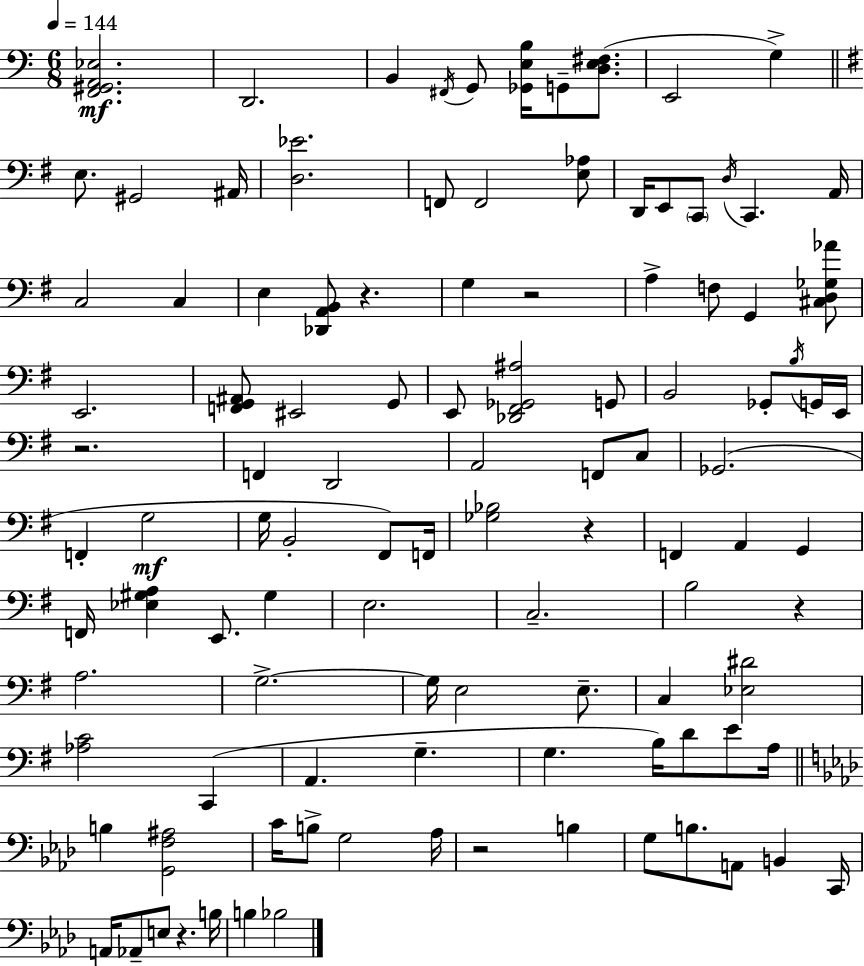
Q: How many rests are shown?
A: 7